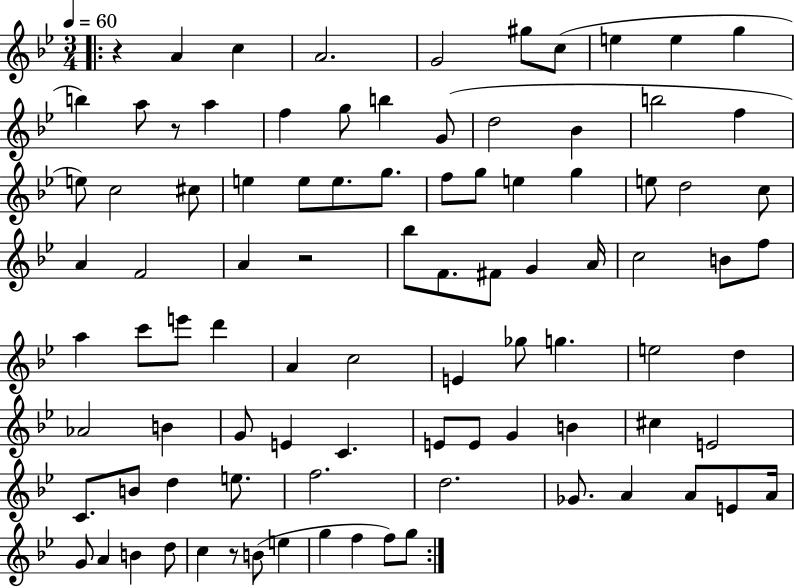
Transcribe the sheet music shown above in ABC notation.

X:1
T:
M:3/4
L:1/8
Q:1/4=60
K:Bb
|: z2 A2 c2 | A6 | G4 ^g (c | =e2 =e2 g2 |
=b2) a z a2 | f2 g =b2 (G | d4 B2 | =b4 f2 |
=e) c4 ^c | =e2 =e =e3/2 g3/2 | f g =e2 g2 | =e d4 c |
A2 F4 | A2 z4 | b F3/2 ^F G2 A/2 | c4 =B f |
a2 c' =e' d'2 | A2 c4 | =E2 _g =g3 | =e4 d2 |
_A4 =B2 | G =E2 C3 | =E =E G2 =B2 | ^c2 =E4 |
C3/2 =B d2 =e3/2 | f6 | d6 | _G3/2 A2 A =E A/2 |
G A2 =B2 d | c2 z (=B =e2 | g2 f2 f) g :|